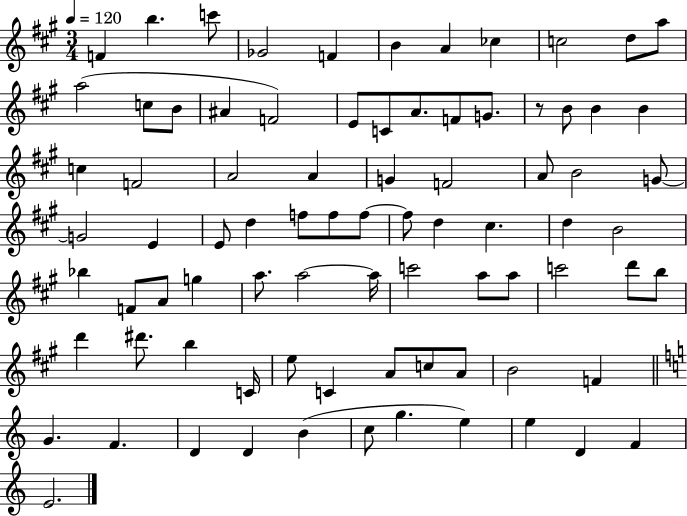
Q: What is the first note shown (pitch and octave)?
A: F4